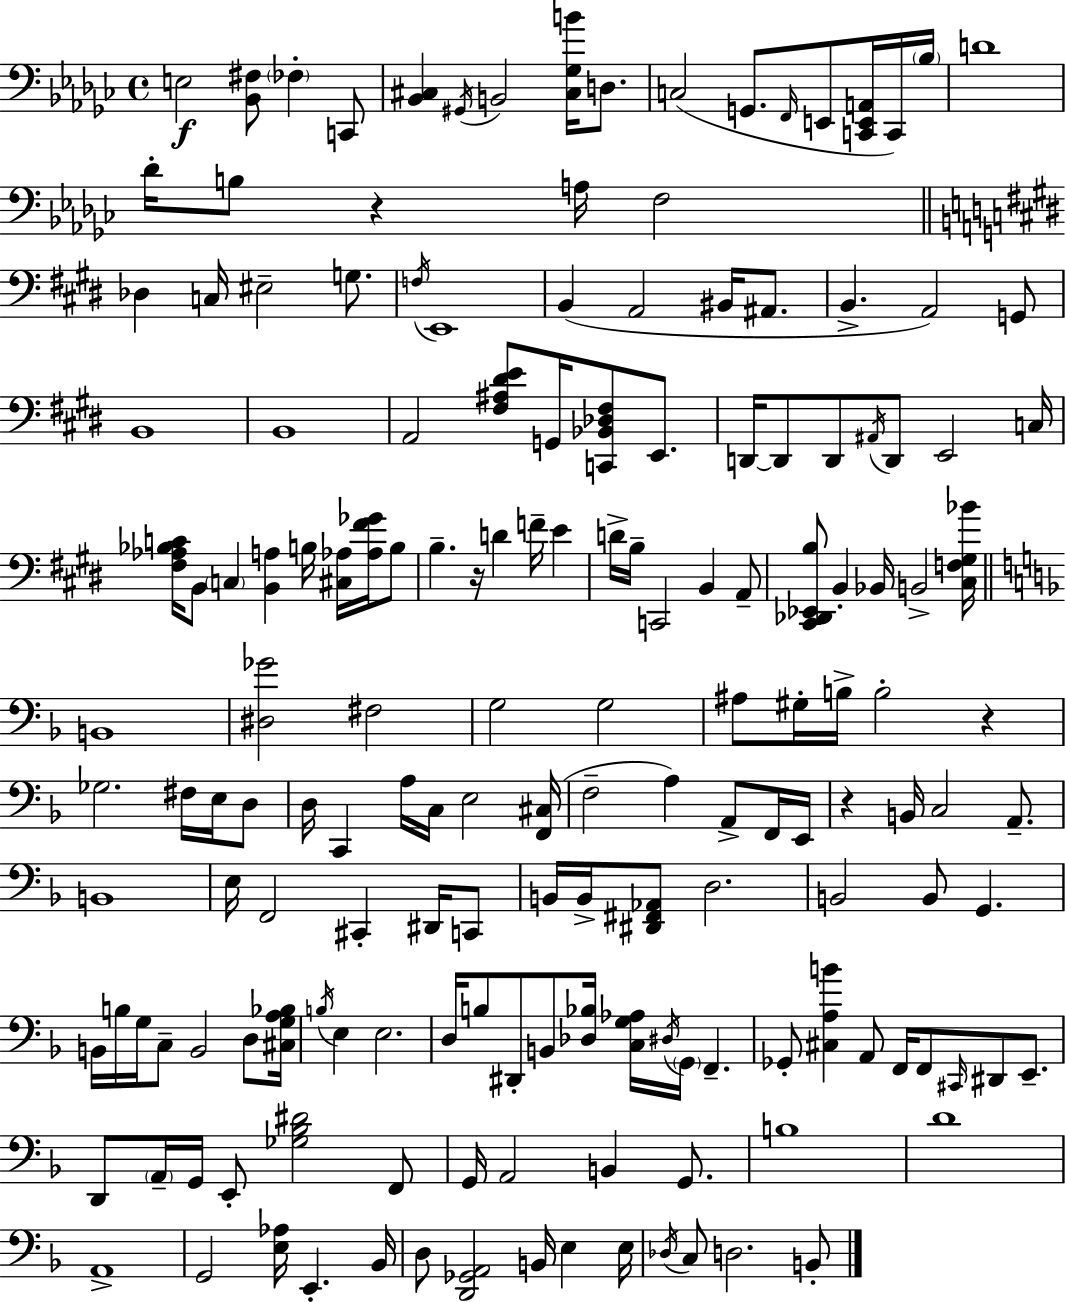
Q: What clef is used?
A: bass